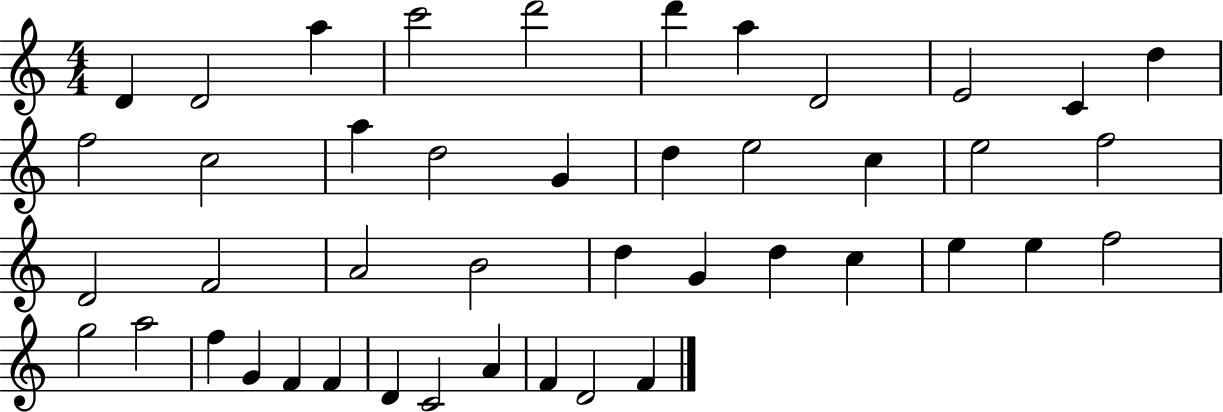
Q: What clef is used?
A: treble